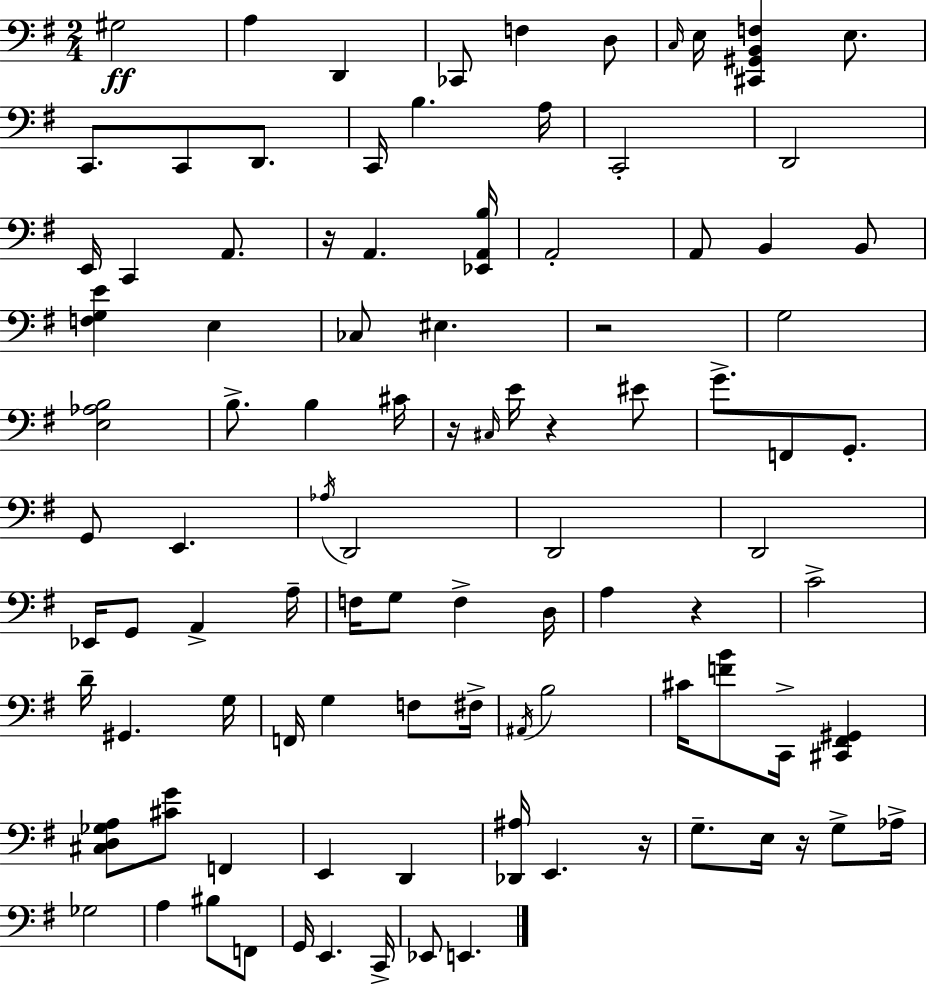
G#3/h A3/q D2/q Cb2/e F3/q D3/e {C3/s} E3/s [C#2,G#2,B2,F3]/q E3/e. C2/e. C2/e D2/e. C2/s B3/q. A3/s C2/h D2/h E2/s C2/q A2/e. R/s A2/q. [Eb2,A2,B3]/s A2/h A2/e B2/q B2/e [F3,G3,E4]/q E3/q Cb3/e E#3/q. R/h G3/h [E3,Ab3,B3]/h B3/e. B3/q C#4/s R/s {C#3/s} E4/s R/q E#4/e G4/e. F2/e G2/e. G2/e E2/q. {Ab3/s} D2/h D2/h D2/h Eb2/s G2/e A2/q A3/s F3/s G3/e F3/q D3/s A3/q R/q C4/h D4/s G#2/q. G3/s F2/s G3/q F3/e F#3/s {A#2/s} B3/h C#4/s [F4,B4]/e C2/s [C#2,F#2,G#2]/q [C#3,D3,Gb3,A3]/e [C#4,G4]/e F2/q E2/q D2/q [Db2,A#3]/s E2/q. R/s G3/e. E3/s R/s G3/e Ab3/s Gb3/h A3/q B#3/e F2/e G2/s E2/q. C2/s Eb2/e E2/q.